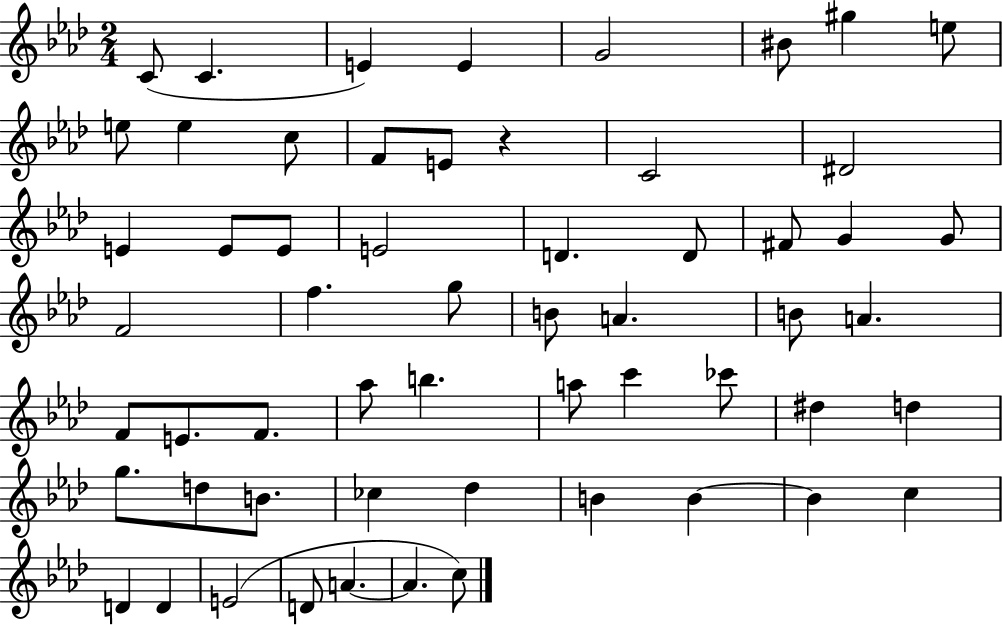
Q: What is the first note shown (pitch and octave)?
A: C4